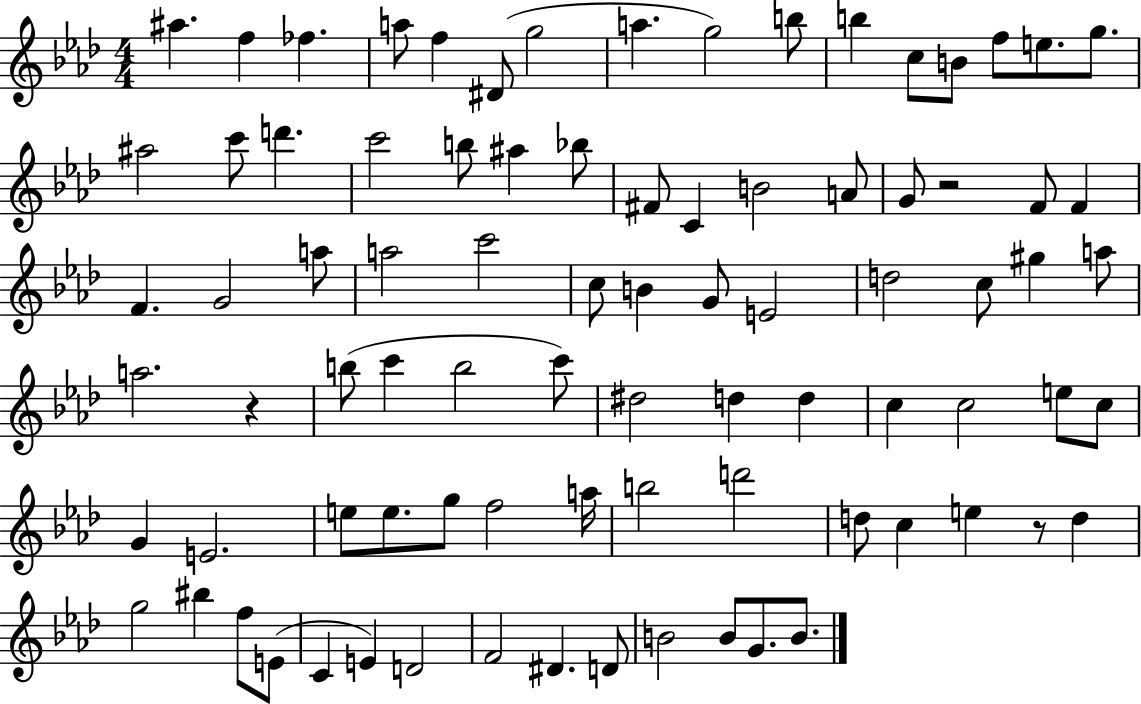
A#5/q. F5/q Fb5/q. A5/e F5/q D#4/e G5/h A5/q. G5/h B5/e B5/q C5/e B4/e F5/e E5/e. G5/e. A#5/h C6/e D6/q. C6/h B5/e A#5/q Bb5/e F#4/e C4/q B4/h A4/e G4/e R/h F4/e F4/q F4/q. G4/h A5/e A5/h C6/h C5/e B4/q G4/e E4/h D5/h C5/e G#5/q A5/e A5/h. R/q B5/e C6/q B5/h C6/e D#5/h D5/q D5/q C5/q C5/h E5/e C5/e G4/q E4/h. E5/e E5/e. G5/e F5/h A5/s B5/h D6/h D5/e C5/q E5/q R/e D5/q G5/h B#5/q F5/e E4/e C4/q E4/q D4/h F4/h D#4/q. D4/e B4/h B4/e G4/e. B4/e.